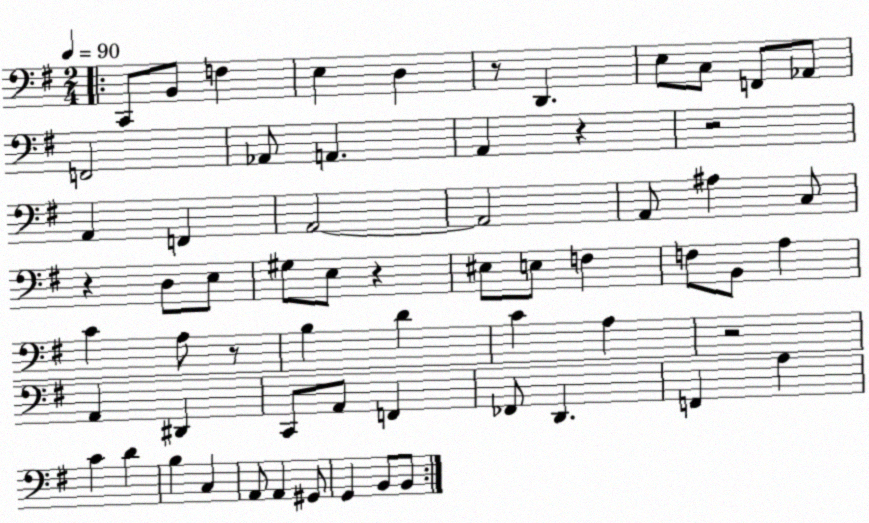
X:1
T:
M:2/4
L:1/8
Q:1/4=90
K:G clef=bass
|: C,, B,, =F,2 | E,2 D,2 | z D,,3 | E, C, =F,, _A,, |
=F,,4 | _A,, =A,,3 | A,,2 z2 | z4 |
A,,2 =F,,2 | A,,4- | A,,4 | A,, ^A,2 C, |
z2 D, E, | ^G, E, z2 | ^E, =E, =F,2 | =F, B,, A,2 |
C2 A, z | B,2 D2 | C2 A,2 | z4 |
A,,2 ^D,,2 | C,, A,, =F,,2 | _F,, D,,3 | =F,,2 A,2 |
C2 D2 | B,2 C,2 | A,, A,,2 ^G,, | G,,2 B,, B,, :|